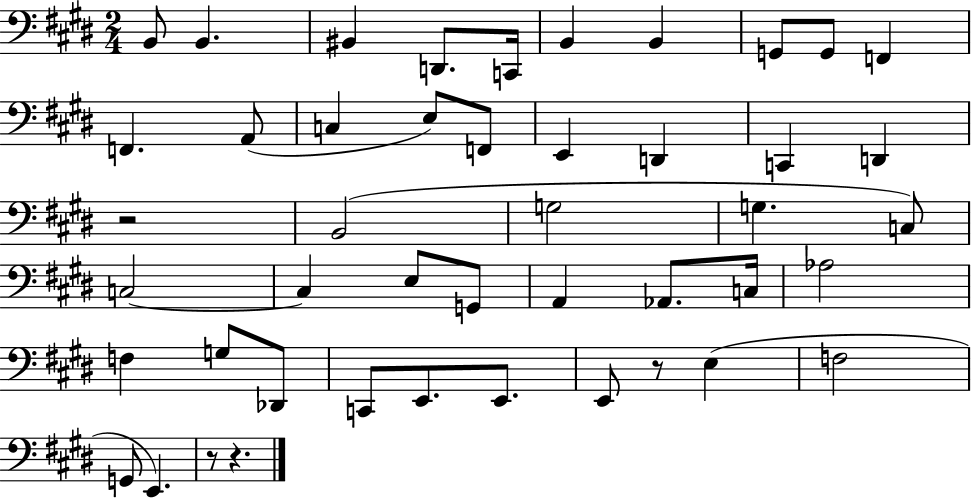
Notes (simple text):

B2/e B2/q. B#2/q D2/e. C2/s B2/q B2/q G2/e G2/e F2/q F2/q. A2/e C3/q E3/e F2/e E2/q D2/q C2/q D2/q R/h B2/h G3/h G3/q. C3/e C3/h C3/q E3/e G2/e A2/q Ab2/e. C3/s Ab3/h F3/q G3/e Db2/e C2/e E2/e. E2/e. E2/e R/e E3/q F3/h G2/e E2/q. R/e R/q.